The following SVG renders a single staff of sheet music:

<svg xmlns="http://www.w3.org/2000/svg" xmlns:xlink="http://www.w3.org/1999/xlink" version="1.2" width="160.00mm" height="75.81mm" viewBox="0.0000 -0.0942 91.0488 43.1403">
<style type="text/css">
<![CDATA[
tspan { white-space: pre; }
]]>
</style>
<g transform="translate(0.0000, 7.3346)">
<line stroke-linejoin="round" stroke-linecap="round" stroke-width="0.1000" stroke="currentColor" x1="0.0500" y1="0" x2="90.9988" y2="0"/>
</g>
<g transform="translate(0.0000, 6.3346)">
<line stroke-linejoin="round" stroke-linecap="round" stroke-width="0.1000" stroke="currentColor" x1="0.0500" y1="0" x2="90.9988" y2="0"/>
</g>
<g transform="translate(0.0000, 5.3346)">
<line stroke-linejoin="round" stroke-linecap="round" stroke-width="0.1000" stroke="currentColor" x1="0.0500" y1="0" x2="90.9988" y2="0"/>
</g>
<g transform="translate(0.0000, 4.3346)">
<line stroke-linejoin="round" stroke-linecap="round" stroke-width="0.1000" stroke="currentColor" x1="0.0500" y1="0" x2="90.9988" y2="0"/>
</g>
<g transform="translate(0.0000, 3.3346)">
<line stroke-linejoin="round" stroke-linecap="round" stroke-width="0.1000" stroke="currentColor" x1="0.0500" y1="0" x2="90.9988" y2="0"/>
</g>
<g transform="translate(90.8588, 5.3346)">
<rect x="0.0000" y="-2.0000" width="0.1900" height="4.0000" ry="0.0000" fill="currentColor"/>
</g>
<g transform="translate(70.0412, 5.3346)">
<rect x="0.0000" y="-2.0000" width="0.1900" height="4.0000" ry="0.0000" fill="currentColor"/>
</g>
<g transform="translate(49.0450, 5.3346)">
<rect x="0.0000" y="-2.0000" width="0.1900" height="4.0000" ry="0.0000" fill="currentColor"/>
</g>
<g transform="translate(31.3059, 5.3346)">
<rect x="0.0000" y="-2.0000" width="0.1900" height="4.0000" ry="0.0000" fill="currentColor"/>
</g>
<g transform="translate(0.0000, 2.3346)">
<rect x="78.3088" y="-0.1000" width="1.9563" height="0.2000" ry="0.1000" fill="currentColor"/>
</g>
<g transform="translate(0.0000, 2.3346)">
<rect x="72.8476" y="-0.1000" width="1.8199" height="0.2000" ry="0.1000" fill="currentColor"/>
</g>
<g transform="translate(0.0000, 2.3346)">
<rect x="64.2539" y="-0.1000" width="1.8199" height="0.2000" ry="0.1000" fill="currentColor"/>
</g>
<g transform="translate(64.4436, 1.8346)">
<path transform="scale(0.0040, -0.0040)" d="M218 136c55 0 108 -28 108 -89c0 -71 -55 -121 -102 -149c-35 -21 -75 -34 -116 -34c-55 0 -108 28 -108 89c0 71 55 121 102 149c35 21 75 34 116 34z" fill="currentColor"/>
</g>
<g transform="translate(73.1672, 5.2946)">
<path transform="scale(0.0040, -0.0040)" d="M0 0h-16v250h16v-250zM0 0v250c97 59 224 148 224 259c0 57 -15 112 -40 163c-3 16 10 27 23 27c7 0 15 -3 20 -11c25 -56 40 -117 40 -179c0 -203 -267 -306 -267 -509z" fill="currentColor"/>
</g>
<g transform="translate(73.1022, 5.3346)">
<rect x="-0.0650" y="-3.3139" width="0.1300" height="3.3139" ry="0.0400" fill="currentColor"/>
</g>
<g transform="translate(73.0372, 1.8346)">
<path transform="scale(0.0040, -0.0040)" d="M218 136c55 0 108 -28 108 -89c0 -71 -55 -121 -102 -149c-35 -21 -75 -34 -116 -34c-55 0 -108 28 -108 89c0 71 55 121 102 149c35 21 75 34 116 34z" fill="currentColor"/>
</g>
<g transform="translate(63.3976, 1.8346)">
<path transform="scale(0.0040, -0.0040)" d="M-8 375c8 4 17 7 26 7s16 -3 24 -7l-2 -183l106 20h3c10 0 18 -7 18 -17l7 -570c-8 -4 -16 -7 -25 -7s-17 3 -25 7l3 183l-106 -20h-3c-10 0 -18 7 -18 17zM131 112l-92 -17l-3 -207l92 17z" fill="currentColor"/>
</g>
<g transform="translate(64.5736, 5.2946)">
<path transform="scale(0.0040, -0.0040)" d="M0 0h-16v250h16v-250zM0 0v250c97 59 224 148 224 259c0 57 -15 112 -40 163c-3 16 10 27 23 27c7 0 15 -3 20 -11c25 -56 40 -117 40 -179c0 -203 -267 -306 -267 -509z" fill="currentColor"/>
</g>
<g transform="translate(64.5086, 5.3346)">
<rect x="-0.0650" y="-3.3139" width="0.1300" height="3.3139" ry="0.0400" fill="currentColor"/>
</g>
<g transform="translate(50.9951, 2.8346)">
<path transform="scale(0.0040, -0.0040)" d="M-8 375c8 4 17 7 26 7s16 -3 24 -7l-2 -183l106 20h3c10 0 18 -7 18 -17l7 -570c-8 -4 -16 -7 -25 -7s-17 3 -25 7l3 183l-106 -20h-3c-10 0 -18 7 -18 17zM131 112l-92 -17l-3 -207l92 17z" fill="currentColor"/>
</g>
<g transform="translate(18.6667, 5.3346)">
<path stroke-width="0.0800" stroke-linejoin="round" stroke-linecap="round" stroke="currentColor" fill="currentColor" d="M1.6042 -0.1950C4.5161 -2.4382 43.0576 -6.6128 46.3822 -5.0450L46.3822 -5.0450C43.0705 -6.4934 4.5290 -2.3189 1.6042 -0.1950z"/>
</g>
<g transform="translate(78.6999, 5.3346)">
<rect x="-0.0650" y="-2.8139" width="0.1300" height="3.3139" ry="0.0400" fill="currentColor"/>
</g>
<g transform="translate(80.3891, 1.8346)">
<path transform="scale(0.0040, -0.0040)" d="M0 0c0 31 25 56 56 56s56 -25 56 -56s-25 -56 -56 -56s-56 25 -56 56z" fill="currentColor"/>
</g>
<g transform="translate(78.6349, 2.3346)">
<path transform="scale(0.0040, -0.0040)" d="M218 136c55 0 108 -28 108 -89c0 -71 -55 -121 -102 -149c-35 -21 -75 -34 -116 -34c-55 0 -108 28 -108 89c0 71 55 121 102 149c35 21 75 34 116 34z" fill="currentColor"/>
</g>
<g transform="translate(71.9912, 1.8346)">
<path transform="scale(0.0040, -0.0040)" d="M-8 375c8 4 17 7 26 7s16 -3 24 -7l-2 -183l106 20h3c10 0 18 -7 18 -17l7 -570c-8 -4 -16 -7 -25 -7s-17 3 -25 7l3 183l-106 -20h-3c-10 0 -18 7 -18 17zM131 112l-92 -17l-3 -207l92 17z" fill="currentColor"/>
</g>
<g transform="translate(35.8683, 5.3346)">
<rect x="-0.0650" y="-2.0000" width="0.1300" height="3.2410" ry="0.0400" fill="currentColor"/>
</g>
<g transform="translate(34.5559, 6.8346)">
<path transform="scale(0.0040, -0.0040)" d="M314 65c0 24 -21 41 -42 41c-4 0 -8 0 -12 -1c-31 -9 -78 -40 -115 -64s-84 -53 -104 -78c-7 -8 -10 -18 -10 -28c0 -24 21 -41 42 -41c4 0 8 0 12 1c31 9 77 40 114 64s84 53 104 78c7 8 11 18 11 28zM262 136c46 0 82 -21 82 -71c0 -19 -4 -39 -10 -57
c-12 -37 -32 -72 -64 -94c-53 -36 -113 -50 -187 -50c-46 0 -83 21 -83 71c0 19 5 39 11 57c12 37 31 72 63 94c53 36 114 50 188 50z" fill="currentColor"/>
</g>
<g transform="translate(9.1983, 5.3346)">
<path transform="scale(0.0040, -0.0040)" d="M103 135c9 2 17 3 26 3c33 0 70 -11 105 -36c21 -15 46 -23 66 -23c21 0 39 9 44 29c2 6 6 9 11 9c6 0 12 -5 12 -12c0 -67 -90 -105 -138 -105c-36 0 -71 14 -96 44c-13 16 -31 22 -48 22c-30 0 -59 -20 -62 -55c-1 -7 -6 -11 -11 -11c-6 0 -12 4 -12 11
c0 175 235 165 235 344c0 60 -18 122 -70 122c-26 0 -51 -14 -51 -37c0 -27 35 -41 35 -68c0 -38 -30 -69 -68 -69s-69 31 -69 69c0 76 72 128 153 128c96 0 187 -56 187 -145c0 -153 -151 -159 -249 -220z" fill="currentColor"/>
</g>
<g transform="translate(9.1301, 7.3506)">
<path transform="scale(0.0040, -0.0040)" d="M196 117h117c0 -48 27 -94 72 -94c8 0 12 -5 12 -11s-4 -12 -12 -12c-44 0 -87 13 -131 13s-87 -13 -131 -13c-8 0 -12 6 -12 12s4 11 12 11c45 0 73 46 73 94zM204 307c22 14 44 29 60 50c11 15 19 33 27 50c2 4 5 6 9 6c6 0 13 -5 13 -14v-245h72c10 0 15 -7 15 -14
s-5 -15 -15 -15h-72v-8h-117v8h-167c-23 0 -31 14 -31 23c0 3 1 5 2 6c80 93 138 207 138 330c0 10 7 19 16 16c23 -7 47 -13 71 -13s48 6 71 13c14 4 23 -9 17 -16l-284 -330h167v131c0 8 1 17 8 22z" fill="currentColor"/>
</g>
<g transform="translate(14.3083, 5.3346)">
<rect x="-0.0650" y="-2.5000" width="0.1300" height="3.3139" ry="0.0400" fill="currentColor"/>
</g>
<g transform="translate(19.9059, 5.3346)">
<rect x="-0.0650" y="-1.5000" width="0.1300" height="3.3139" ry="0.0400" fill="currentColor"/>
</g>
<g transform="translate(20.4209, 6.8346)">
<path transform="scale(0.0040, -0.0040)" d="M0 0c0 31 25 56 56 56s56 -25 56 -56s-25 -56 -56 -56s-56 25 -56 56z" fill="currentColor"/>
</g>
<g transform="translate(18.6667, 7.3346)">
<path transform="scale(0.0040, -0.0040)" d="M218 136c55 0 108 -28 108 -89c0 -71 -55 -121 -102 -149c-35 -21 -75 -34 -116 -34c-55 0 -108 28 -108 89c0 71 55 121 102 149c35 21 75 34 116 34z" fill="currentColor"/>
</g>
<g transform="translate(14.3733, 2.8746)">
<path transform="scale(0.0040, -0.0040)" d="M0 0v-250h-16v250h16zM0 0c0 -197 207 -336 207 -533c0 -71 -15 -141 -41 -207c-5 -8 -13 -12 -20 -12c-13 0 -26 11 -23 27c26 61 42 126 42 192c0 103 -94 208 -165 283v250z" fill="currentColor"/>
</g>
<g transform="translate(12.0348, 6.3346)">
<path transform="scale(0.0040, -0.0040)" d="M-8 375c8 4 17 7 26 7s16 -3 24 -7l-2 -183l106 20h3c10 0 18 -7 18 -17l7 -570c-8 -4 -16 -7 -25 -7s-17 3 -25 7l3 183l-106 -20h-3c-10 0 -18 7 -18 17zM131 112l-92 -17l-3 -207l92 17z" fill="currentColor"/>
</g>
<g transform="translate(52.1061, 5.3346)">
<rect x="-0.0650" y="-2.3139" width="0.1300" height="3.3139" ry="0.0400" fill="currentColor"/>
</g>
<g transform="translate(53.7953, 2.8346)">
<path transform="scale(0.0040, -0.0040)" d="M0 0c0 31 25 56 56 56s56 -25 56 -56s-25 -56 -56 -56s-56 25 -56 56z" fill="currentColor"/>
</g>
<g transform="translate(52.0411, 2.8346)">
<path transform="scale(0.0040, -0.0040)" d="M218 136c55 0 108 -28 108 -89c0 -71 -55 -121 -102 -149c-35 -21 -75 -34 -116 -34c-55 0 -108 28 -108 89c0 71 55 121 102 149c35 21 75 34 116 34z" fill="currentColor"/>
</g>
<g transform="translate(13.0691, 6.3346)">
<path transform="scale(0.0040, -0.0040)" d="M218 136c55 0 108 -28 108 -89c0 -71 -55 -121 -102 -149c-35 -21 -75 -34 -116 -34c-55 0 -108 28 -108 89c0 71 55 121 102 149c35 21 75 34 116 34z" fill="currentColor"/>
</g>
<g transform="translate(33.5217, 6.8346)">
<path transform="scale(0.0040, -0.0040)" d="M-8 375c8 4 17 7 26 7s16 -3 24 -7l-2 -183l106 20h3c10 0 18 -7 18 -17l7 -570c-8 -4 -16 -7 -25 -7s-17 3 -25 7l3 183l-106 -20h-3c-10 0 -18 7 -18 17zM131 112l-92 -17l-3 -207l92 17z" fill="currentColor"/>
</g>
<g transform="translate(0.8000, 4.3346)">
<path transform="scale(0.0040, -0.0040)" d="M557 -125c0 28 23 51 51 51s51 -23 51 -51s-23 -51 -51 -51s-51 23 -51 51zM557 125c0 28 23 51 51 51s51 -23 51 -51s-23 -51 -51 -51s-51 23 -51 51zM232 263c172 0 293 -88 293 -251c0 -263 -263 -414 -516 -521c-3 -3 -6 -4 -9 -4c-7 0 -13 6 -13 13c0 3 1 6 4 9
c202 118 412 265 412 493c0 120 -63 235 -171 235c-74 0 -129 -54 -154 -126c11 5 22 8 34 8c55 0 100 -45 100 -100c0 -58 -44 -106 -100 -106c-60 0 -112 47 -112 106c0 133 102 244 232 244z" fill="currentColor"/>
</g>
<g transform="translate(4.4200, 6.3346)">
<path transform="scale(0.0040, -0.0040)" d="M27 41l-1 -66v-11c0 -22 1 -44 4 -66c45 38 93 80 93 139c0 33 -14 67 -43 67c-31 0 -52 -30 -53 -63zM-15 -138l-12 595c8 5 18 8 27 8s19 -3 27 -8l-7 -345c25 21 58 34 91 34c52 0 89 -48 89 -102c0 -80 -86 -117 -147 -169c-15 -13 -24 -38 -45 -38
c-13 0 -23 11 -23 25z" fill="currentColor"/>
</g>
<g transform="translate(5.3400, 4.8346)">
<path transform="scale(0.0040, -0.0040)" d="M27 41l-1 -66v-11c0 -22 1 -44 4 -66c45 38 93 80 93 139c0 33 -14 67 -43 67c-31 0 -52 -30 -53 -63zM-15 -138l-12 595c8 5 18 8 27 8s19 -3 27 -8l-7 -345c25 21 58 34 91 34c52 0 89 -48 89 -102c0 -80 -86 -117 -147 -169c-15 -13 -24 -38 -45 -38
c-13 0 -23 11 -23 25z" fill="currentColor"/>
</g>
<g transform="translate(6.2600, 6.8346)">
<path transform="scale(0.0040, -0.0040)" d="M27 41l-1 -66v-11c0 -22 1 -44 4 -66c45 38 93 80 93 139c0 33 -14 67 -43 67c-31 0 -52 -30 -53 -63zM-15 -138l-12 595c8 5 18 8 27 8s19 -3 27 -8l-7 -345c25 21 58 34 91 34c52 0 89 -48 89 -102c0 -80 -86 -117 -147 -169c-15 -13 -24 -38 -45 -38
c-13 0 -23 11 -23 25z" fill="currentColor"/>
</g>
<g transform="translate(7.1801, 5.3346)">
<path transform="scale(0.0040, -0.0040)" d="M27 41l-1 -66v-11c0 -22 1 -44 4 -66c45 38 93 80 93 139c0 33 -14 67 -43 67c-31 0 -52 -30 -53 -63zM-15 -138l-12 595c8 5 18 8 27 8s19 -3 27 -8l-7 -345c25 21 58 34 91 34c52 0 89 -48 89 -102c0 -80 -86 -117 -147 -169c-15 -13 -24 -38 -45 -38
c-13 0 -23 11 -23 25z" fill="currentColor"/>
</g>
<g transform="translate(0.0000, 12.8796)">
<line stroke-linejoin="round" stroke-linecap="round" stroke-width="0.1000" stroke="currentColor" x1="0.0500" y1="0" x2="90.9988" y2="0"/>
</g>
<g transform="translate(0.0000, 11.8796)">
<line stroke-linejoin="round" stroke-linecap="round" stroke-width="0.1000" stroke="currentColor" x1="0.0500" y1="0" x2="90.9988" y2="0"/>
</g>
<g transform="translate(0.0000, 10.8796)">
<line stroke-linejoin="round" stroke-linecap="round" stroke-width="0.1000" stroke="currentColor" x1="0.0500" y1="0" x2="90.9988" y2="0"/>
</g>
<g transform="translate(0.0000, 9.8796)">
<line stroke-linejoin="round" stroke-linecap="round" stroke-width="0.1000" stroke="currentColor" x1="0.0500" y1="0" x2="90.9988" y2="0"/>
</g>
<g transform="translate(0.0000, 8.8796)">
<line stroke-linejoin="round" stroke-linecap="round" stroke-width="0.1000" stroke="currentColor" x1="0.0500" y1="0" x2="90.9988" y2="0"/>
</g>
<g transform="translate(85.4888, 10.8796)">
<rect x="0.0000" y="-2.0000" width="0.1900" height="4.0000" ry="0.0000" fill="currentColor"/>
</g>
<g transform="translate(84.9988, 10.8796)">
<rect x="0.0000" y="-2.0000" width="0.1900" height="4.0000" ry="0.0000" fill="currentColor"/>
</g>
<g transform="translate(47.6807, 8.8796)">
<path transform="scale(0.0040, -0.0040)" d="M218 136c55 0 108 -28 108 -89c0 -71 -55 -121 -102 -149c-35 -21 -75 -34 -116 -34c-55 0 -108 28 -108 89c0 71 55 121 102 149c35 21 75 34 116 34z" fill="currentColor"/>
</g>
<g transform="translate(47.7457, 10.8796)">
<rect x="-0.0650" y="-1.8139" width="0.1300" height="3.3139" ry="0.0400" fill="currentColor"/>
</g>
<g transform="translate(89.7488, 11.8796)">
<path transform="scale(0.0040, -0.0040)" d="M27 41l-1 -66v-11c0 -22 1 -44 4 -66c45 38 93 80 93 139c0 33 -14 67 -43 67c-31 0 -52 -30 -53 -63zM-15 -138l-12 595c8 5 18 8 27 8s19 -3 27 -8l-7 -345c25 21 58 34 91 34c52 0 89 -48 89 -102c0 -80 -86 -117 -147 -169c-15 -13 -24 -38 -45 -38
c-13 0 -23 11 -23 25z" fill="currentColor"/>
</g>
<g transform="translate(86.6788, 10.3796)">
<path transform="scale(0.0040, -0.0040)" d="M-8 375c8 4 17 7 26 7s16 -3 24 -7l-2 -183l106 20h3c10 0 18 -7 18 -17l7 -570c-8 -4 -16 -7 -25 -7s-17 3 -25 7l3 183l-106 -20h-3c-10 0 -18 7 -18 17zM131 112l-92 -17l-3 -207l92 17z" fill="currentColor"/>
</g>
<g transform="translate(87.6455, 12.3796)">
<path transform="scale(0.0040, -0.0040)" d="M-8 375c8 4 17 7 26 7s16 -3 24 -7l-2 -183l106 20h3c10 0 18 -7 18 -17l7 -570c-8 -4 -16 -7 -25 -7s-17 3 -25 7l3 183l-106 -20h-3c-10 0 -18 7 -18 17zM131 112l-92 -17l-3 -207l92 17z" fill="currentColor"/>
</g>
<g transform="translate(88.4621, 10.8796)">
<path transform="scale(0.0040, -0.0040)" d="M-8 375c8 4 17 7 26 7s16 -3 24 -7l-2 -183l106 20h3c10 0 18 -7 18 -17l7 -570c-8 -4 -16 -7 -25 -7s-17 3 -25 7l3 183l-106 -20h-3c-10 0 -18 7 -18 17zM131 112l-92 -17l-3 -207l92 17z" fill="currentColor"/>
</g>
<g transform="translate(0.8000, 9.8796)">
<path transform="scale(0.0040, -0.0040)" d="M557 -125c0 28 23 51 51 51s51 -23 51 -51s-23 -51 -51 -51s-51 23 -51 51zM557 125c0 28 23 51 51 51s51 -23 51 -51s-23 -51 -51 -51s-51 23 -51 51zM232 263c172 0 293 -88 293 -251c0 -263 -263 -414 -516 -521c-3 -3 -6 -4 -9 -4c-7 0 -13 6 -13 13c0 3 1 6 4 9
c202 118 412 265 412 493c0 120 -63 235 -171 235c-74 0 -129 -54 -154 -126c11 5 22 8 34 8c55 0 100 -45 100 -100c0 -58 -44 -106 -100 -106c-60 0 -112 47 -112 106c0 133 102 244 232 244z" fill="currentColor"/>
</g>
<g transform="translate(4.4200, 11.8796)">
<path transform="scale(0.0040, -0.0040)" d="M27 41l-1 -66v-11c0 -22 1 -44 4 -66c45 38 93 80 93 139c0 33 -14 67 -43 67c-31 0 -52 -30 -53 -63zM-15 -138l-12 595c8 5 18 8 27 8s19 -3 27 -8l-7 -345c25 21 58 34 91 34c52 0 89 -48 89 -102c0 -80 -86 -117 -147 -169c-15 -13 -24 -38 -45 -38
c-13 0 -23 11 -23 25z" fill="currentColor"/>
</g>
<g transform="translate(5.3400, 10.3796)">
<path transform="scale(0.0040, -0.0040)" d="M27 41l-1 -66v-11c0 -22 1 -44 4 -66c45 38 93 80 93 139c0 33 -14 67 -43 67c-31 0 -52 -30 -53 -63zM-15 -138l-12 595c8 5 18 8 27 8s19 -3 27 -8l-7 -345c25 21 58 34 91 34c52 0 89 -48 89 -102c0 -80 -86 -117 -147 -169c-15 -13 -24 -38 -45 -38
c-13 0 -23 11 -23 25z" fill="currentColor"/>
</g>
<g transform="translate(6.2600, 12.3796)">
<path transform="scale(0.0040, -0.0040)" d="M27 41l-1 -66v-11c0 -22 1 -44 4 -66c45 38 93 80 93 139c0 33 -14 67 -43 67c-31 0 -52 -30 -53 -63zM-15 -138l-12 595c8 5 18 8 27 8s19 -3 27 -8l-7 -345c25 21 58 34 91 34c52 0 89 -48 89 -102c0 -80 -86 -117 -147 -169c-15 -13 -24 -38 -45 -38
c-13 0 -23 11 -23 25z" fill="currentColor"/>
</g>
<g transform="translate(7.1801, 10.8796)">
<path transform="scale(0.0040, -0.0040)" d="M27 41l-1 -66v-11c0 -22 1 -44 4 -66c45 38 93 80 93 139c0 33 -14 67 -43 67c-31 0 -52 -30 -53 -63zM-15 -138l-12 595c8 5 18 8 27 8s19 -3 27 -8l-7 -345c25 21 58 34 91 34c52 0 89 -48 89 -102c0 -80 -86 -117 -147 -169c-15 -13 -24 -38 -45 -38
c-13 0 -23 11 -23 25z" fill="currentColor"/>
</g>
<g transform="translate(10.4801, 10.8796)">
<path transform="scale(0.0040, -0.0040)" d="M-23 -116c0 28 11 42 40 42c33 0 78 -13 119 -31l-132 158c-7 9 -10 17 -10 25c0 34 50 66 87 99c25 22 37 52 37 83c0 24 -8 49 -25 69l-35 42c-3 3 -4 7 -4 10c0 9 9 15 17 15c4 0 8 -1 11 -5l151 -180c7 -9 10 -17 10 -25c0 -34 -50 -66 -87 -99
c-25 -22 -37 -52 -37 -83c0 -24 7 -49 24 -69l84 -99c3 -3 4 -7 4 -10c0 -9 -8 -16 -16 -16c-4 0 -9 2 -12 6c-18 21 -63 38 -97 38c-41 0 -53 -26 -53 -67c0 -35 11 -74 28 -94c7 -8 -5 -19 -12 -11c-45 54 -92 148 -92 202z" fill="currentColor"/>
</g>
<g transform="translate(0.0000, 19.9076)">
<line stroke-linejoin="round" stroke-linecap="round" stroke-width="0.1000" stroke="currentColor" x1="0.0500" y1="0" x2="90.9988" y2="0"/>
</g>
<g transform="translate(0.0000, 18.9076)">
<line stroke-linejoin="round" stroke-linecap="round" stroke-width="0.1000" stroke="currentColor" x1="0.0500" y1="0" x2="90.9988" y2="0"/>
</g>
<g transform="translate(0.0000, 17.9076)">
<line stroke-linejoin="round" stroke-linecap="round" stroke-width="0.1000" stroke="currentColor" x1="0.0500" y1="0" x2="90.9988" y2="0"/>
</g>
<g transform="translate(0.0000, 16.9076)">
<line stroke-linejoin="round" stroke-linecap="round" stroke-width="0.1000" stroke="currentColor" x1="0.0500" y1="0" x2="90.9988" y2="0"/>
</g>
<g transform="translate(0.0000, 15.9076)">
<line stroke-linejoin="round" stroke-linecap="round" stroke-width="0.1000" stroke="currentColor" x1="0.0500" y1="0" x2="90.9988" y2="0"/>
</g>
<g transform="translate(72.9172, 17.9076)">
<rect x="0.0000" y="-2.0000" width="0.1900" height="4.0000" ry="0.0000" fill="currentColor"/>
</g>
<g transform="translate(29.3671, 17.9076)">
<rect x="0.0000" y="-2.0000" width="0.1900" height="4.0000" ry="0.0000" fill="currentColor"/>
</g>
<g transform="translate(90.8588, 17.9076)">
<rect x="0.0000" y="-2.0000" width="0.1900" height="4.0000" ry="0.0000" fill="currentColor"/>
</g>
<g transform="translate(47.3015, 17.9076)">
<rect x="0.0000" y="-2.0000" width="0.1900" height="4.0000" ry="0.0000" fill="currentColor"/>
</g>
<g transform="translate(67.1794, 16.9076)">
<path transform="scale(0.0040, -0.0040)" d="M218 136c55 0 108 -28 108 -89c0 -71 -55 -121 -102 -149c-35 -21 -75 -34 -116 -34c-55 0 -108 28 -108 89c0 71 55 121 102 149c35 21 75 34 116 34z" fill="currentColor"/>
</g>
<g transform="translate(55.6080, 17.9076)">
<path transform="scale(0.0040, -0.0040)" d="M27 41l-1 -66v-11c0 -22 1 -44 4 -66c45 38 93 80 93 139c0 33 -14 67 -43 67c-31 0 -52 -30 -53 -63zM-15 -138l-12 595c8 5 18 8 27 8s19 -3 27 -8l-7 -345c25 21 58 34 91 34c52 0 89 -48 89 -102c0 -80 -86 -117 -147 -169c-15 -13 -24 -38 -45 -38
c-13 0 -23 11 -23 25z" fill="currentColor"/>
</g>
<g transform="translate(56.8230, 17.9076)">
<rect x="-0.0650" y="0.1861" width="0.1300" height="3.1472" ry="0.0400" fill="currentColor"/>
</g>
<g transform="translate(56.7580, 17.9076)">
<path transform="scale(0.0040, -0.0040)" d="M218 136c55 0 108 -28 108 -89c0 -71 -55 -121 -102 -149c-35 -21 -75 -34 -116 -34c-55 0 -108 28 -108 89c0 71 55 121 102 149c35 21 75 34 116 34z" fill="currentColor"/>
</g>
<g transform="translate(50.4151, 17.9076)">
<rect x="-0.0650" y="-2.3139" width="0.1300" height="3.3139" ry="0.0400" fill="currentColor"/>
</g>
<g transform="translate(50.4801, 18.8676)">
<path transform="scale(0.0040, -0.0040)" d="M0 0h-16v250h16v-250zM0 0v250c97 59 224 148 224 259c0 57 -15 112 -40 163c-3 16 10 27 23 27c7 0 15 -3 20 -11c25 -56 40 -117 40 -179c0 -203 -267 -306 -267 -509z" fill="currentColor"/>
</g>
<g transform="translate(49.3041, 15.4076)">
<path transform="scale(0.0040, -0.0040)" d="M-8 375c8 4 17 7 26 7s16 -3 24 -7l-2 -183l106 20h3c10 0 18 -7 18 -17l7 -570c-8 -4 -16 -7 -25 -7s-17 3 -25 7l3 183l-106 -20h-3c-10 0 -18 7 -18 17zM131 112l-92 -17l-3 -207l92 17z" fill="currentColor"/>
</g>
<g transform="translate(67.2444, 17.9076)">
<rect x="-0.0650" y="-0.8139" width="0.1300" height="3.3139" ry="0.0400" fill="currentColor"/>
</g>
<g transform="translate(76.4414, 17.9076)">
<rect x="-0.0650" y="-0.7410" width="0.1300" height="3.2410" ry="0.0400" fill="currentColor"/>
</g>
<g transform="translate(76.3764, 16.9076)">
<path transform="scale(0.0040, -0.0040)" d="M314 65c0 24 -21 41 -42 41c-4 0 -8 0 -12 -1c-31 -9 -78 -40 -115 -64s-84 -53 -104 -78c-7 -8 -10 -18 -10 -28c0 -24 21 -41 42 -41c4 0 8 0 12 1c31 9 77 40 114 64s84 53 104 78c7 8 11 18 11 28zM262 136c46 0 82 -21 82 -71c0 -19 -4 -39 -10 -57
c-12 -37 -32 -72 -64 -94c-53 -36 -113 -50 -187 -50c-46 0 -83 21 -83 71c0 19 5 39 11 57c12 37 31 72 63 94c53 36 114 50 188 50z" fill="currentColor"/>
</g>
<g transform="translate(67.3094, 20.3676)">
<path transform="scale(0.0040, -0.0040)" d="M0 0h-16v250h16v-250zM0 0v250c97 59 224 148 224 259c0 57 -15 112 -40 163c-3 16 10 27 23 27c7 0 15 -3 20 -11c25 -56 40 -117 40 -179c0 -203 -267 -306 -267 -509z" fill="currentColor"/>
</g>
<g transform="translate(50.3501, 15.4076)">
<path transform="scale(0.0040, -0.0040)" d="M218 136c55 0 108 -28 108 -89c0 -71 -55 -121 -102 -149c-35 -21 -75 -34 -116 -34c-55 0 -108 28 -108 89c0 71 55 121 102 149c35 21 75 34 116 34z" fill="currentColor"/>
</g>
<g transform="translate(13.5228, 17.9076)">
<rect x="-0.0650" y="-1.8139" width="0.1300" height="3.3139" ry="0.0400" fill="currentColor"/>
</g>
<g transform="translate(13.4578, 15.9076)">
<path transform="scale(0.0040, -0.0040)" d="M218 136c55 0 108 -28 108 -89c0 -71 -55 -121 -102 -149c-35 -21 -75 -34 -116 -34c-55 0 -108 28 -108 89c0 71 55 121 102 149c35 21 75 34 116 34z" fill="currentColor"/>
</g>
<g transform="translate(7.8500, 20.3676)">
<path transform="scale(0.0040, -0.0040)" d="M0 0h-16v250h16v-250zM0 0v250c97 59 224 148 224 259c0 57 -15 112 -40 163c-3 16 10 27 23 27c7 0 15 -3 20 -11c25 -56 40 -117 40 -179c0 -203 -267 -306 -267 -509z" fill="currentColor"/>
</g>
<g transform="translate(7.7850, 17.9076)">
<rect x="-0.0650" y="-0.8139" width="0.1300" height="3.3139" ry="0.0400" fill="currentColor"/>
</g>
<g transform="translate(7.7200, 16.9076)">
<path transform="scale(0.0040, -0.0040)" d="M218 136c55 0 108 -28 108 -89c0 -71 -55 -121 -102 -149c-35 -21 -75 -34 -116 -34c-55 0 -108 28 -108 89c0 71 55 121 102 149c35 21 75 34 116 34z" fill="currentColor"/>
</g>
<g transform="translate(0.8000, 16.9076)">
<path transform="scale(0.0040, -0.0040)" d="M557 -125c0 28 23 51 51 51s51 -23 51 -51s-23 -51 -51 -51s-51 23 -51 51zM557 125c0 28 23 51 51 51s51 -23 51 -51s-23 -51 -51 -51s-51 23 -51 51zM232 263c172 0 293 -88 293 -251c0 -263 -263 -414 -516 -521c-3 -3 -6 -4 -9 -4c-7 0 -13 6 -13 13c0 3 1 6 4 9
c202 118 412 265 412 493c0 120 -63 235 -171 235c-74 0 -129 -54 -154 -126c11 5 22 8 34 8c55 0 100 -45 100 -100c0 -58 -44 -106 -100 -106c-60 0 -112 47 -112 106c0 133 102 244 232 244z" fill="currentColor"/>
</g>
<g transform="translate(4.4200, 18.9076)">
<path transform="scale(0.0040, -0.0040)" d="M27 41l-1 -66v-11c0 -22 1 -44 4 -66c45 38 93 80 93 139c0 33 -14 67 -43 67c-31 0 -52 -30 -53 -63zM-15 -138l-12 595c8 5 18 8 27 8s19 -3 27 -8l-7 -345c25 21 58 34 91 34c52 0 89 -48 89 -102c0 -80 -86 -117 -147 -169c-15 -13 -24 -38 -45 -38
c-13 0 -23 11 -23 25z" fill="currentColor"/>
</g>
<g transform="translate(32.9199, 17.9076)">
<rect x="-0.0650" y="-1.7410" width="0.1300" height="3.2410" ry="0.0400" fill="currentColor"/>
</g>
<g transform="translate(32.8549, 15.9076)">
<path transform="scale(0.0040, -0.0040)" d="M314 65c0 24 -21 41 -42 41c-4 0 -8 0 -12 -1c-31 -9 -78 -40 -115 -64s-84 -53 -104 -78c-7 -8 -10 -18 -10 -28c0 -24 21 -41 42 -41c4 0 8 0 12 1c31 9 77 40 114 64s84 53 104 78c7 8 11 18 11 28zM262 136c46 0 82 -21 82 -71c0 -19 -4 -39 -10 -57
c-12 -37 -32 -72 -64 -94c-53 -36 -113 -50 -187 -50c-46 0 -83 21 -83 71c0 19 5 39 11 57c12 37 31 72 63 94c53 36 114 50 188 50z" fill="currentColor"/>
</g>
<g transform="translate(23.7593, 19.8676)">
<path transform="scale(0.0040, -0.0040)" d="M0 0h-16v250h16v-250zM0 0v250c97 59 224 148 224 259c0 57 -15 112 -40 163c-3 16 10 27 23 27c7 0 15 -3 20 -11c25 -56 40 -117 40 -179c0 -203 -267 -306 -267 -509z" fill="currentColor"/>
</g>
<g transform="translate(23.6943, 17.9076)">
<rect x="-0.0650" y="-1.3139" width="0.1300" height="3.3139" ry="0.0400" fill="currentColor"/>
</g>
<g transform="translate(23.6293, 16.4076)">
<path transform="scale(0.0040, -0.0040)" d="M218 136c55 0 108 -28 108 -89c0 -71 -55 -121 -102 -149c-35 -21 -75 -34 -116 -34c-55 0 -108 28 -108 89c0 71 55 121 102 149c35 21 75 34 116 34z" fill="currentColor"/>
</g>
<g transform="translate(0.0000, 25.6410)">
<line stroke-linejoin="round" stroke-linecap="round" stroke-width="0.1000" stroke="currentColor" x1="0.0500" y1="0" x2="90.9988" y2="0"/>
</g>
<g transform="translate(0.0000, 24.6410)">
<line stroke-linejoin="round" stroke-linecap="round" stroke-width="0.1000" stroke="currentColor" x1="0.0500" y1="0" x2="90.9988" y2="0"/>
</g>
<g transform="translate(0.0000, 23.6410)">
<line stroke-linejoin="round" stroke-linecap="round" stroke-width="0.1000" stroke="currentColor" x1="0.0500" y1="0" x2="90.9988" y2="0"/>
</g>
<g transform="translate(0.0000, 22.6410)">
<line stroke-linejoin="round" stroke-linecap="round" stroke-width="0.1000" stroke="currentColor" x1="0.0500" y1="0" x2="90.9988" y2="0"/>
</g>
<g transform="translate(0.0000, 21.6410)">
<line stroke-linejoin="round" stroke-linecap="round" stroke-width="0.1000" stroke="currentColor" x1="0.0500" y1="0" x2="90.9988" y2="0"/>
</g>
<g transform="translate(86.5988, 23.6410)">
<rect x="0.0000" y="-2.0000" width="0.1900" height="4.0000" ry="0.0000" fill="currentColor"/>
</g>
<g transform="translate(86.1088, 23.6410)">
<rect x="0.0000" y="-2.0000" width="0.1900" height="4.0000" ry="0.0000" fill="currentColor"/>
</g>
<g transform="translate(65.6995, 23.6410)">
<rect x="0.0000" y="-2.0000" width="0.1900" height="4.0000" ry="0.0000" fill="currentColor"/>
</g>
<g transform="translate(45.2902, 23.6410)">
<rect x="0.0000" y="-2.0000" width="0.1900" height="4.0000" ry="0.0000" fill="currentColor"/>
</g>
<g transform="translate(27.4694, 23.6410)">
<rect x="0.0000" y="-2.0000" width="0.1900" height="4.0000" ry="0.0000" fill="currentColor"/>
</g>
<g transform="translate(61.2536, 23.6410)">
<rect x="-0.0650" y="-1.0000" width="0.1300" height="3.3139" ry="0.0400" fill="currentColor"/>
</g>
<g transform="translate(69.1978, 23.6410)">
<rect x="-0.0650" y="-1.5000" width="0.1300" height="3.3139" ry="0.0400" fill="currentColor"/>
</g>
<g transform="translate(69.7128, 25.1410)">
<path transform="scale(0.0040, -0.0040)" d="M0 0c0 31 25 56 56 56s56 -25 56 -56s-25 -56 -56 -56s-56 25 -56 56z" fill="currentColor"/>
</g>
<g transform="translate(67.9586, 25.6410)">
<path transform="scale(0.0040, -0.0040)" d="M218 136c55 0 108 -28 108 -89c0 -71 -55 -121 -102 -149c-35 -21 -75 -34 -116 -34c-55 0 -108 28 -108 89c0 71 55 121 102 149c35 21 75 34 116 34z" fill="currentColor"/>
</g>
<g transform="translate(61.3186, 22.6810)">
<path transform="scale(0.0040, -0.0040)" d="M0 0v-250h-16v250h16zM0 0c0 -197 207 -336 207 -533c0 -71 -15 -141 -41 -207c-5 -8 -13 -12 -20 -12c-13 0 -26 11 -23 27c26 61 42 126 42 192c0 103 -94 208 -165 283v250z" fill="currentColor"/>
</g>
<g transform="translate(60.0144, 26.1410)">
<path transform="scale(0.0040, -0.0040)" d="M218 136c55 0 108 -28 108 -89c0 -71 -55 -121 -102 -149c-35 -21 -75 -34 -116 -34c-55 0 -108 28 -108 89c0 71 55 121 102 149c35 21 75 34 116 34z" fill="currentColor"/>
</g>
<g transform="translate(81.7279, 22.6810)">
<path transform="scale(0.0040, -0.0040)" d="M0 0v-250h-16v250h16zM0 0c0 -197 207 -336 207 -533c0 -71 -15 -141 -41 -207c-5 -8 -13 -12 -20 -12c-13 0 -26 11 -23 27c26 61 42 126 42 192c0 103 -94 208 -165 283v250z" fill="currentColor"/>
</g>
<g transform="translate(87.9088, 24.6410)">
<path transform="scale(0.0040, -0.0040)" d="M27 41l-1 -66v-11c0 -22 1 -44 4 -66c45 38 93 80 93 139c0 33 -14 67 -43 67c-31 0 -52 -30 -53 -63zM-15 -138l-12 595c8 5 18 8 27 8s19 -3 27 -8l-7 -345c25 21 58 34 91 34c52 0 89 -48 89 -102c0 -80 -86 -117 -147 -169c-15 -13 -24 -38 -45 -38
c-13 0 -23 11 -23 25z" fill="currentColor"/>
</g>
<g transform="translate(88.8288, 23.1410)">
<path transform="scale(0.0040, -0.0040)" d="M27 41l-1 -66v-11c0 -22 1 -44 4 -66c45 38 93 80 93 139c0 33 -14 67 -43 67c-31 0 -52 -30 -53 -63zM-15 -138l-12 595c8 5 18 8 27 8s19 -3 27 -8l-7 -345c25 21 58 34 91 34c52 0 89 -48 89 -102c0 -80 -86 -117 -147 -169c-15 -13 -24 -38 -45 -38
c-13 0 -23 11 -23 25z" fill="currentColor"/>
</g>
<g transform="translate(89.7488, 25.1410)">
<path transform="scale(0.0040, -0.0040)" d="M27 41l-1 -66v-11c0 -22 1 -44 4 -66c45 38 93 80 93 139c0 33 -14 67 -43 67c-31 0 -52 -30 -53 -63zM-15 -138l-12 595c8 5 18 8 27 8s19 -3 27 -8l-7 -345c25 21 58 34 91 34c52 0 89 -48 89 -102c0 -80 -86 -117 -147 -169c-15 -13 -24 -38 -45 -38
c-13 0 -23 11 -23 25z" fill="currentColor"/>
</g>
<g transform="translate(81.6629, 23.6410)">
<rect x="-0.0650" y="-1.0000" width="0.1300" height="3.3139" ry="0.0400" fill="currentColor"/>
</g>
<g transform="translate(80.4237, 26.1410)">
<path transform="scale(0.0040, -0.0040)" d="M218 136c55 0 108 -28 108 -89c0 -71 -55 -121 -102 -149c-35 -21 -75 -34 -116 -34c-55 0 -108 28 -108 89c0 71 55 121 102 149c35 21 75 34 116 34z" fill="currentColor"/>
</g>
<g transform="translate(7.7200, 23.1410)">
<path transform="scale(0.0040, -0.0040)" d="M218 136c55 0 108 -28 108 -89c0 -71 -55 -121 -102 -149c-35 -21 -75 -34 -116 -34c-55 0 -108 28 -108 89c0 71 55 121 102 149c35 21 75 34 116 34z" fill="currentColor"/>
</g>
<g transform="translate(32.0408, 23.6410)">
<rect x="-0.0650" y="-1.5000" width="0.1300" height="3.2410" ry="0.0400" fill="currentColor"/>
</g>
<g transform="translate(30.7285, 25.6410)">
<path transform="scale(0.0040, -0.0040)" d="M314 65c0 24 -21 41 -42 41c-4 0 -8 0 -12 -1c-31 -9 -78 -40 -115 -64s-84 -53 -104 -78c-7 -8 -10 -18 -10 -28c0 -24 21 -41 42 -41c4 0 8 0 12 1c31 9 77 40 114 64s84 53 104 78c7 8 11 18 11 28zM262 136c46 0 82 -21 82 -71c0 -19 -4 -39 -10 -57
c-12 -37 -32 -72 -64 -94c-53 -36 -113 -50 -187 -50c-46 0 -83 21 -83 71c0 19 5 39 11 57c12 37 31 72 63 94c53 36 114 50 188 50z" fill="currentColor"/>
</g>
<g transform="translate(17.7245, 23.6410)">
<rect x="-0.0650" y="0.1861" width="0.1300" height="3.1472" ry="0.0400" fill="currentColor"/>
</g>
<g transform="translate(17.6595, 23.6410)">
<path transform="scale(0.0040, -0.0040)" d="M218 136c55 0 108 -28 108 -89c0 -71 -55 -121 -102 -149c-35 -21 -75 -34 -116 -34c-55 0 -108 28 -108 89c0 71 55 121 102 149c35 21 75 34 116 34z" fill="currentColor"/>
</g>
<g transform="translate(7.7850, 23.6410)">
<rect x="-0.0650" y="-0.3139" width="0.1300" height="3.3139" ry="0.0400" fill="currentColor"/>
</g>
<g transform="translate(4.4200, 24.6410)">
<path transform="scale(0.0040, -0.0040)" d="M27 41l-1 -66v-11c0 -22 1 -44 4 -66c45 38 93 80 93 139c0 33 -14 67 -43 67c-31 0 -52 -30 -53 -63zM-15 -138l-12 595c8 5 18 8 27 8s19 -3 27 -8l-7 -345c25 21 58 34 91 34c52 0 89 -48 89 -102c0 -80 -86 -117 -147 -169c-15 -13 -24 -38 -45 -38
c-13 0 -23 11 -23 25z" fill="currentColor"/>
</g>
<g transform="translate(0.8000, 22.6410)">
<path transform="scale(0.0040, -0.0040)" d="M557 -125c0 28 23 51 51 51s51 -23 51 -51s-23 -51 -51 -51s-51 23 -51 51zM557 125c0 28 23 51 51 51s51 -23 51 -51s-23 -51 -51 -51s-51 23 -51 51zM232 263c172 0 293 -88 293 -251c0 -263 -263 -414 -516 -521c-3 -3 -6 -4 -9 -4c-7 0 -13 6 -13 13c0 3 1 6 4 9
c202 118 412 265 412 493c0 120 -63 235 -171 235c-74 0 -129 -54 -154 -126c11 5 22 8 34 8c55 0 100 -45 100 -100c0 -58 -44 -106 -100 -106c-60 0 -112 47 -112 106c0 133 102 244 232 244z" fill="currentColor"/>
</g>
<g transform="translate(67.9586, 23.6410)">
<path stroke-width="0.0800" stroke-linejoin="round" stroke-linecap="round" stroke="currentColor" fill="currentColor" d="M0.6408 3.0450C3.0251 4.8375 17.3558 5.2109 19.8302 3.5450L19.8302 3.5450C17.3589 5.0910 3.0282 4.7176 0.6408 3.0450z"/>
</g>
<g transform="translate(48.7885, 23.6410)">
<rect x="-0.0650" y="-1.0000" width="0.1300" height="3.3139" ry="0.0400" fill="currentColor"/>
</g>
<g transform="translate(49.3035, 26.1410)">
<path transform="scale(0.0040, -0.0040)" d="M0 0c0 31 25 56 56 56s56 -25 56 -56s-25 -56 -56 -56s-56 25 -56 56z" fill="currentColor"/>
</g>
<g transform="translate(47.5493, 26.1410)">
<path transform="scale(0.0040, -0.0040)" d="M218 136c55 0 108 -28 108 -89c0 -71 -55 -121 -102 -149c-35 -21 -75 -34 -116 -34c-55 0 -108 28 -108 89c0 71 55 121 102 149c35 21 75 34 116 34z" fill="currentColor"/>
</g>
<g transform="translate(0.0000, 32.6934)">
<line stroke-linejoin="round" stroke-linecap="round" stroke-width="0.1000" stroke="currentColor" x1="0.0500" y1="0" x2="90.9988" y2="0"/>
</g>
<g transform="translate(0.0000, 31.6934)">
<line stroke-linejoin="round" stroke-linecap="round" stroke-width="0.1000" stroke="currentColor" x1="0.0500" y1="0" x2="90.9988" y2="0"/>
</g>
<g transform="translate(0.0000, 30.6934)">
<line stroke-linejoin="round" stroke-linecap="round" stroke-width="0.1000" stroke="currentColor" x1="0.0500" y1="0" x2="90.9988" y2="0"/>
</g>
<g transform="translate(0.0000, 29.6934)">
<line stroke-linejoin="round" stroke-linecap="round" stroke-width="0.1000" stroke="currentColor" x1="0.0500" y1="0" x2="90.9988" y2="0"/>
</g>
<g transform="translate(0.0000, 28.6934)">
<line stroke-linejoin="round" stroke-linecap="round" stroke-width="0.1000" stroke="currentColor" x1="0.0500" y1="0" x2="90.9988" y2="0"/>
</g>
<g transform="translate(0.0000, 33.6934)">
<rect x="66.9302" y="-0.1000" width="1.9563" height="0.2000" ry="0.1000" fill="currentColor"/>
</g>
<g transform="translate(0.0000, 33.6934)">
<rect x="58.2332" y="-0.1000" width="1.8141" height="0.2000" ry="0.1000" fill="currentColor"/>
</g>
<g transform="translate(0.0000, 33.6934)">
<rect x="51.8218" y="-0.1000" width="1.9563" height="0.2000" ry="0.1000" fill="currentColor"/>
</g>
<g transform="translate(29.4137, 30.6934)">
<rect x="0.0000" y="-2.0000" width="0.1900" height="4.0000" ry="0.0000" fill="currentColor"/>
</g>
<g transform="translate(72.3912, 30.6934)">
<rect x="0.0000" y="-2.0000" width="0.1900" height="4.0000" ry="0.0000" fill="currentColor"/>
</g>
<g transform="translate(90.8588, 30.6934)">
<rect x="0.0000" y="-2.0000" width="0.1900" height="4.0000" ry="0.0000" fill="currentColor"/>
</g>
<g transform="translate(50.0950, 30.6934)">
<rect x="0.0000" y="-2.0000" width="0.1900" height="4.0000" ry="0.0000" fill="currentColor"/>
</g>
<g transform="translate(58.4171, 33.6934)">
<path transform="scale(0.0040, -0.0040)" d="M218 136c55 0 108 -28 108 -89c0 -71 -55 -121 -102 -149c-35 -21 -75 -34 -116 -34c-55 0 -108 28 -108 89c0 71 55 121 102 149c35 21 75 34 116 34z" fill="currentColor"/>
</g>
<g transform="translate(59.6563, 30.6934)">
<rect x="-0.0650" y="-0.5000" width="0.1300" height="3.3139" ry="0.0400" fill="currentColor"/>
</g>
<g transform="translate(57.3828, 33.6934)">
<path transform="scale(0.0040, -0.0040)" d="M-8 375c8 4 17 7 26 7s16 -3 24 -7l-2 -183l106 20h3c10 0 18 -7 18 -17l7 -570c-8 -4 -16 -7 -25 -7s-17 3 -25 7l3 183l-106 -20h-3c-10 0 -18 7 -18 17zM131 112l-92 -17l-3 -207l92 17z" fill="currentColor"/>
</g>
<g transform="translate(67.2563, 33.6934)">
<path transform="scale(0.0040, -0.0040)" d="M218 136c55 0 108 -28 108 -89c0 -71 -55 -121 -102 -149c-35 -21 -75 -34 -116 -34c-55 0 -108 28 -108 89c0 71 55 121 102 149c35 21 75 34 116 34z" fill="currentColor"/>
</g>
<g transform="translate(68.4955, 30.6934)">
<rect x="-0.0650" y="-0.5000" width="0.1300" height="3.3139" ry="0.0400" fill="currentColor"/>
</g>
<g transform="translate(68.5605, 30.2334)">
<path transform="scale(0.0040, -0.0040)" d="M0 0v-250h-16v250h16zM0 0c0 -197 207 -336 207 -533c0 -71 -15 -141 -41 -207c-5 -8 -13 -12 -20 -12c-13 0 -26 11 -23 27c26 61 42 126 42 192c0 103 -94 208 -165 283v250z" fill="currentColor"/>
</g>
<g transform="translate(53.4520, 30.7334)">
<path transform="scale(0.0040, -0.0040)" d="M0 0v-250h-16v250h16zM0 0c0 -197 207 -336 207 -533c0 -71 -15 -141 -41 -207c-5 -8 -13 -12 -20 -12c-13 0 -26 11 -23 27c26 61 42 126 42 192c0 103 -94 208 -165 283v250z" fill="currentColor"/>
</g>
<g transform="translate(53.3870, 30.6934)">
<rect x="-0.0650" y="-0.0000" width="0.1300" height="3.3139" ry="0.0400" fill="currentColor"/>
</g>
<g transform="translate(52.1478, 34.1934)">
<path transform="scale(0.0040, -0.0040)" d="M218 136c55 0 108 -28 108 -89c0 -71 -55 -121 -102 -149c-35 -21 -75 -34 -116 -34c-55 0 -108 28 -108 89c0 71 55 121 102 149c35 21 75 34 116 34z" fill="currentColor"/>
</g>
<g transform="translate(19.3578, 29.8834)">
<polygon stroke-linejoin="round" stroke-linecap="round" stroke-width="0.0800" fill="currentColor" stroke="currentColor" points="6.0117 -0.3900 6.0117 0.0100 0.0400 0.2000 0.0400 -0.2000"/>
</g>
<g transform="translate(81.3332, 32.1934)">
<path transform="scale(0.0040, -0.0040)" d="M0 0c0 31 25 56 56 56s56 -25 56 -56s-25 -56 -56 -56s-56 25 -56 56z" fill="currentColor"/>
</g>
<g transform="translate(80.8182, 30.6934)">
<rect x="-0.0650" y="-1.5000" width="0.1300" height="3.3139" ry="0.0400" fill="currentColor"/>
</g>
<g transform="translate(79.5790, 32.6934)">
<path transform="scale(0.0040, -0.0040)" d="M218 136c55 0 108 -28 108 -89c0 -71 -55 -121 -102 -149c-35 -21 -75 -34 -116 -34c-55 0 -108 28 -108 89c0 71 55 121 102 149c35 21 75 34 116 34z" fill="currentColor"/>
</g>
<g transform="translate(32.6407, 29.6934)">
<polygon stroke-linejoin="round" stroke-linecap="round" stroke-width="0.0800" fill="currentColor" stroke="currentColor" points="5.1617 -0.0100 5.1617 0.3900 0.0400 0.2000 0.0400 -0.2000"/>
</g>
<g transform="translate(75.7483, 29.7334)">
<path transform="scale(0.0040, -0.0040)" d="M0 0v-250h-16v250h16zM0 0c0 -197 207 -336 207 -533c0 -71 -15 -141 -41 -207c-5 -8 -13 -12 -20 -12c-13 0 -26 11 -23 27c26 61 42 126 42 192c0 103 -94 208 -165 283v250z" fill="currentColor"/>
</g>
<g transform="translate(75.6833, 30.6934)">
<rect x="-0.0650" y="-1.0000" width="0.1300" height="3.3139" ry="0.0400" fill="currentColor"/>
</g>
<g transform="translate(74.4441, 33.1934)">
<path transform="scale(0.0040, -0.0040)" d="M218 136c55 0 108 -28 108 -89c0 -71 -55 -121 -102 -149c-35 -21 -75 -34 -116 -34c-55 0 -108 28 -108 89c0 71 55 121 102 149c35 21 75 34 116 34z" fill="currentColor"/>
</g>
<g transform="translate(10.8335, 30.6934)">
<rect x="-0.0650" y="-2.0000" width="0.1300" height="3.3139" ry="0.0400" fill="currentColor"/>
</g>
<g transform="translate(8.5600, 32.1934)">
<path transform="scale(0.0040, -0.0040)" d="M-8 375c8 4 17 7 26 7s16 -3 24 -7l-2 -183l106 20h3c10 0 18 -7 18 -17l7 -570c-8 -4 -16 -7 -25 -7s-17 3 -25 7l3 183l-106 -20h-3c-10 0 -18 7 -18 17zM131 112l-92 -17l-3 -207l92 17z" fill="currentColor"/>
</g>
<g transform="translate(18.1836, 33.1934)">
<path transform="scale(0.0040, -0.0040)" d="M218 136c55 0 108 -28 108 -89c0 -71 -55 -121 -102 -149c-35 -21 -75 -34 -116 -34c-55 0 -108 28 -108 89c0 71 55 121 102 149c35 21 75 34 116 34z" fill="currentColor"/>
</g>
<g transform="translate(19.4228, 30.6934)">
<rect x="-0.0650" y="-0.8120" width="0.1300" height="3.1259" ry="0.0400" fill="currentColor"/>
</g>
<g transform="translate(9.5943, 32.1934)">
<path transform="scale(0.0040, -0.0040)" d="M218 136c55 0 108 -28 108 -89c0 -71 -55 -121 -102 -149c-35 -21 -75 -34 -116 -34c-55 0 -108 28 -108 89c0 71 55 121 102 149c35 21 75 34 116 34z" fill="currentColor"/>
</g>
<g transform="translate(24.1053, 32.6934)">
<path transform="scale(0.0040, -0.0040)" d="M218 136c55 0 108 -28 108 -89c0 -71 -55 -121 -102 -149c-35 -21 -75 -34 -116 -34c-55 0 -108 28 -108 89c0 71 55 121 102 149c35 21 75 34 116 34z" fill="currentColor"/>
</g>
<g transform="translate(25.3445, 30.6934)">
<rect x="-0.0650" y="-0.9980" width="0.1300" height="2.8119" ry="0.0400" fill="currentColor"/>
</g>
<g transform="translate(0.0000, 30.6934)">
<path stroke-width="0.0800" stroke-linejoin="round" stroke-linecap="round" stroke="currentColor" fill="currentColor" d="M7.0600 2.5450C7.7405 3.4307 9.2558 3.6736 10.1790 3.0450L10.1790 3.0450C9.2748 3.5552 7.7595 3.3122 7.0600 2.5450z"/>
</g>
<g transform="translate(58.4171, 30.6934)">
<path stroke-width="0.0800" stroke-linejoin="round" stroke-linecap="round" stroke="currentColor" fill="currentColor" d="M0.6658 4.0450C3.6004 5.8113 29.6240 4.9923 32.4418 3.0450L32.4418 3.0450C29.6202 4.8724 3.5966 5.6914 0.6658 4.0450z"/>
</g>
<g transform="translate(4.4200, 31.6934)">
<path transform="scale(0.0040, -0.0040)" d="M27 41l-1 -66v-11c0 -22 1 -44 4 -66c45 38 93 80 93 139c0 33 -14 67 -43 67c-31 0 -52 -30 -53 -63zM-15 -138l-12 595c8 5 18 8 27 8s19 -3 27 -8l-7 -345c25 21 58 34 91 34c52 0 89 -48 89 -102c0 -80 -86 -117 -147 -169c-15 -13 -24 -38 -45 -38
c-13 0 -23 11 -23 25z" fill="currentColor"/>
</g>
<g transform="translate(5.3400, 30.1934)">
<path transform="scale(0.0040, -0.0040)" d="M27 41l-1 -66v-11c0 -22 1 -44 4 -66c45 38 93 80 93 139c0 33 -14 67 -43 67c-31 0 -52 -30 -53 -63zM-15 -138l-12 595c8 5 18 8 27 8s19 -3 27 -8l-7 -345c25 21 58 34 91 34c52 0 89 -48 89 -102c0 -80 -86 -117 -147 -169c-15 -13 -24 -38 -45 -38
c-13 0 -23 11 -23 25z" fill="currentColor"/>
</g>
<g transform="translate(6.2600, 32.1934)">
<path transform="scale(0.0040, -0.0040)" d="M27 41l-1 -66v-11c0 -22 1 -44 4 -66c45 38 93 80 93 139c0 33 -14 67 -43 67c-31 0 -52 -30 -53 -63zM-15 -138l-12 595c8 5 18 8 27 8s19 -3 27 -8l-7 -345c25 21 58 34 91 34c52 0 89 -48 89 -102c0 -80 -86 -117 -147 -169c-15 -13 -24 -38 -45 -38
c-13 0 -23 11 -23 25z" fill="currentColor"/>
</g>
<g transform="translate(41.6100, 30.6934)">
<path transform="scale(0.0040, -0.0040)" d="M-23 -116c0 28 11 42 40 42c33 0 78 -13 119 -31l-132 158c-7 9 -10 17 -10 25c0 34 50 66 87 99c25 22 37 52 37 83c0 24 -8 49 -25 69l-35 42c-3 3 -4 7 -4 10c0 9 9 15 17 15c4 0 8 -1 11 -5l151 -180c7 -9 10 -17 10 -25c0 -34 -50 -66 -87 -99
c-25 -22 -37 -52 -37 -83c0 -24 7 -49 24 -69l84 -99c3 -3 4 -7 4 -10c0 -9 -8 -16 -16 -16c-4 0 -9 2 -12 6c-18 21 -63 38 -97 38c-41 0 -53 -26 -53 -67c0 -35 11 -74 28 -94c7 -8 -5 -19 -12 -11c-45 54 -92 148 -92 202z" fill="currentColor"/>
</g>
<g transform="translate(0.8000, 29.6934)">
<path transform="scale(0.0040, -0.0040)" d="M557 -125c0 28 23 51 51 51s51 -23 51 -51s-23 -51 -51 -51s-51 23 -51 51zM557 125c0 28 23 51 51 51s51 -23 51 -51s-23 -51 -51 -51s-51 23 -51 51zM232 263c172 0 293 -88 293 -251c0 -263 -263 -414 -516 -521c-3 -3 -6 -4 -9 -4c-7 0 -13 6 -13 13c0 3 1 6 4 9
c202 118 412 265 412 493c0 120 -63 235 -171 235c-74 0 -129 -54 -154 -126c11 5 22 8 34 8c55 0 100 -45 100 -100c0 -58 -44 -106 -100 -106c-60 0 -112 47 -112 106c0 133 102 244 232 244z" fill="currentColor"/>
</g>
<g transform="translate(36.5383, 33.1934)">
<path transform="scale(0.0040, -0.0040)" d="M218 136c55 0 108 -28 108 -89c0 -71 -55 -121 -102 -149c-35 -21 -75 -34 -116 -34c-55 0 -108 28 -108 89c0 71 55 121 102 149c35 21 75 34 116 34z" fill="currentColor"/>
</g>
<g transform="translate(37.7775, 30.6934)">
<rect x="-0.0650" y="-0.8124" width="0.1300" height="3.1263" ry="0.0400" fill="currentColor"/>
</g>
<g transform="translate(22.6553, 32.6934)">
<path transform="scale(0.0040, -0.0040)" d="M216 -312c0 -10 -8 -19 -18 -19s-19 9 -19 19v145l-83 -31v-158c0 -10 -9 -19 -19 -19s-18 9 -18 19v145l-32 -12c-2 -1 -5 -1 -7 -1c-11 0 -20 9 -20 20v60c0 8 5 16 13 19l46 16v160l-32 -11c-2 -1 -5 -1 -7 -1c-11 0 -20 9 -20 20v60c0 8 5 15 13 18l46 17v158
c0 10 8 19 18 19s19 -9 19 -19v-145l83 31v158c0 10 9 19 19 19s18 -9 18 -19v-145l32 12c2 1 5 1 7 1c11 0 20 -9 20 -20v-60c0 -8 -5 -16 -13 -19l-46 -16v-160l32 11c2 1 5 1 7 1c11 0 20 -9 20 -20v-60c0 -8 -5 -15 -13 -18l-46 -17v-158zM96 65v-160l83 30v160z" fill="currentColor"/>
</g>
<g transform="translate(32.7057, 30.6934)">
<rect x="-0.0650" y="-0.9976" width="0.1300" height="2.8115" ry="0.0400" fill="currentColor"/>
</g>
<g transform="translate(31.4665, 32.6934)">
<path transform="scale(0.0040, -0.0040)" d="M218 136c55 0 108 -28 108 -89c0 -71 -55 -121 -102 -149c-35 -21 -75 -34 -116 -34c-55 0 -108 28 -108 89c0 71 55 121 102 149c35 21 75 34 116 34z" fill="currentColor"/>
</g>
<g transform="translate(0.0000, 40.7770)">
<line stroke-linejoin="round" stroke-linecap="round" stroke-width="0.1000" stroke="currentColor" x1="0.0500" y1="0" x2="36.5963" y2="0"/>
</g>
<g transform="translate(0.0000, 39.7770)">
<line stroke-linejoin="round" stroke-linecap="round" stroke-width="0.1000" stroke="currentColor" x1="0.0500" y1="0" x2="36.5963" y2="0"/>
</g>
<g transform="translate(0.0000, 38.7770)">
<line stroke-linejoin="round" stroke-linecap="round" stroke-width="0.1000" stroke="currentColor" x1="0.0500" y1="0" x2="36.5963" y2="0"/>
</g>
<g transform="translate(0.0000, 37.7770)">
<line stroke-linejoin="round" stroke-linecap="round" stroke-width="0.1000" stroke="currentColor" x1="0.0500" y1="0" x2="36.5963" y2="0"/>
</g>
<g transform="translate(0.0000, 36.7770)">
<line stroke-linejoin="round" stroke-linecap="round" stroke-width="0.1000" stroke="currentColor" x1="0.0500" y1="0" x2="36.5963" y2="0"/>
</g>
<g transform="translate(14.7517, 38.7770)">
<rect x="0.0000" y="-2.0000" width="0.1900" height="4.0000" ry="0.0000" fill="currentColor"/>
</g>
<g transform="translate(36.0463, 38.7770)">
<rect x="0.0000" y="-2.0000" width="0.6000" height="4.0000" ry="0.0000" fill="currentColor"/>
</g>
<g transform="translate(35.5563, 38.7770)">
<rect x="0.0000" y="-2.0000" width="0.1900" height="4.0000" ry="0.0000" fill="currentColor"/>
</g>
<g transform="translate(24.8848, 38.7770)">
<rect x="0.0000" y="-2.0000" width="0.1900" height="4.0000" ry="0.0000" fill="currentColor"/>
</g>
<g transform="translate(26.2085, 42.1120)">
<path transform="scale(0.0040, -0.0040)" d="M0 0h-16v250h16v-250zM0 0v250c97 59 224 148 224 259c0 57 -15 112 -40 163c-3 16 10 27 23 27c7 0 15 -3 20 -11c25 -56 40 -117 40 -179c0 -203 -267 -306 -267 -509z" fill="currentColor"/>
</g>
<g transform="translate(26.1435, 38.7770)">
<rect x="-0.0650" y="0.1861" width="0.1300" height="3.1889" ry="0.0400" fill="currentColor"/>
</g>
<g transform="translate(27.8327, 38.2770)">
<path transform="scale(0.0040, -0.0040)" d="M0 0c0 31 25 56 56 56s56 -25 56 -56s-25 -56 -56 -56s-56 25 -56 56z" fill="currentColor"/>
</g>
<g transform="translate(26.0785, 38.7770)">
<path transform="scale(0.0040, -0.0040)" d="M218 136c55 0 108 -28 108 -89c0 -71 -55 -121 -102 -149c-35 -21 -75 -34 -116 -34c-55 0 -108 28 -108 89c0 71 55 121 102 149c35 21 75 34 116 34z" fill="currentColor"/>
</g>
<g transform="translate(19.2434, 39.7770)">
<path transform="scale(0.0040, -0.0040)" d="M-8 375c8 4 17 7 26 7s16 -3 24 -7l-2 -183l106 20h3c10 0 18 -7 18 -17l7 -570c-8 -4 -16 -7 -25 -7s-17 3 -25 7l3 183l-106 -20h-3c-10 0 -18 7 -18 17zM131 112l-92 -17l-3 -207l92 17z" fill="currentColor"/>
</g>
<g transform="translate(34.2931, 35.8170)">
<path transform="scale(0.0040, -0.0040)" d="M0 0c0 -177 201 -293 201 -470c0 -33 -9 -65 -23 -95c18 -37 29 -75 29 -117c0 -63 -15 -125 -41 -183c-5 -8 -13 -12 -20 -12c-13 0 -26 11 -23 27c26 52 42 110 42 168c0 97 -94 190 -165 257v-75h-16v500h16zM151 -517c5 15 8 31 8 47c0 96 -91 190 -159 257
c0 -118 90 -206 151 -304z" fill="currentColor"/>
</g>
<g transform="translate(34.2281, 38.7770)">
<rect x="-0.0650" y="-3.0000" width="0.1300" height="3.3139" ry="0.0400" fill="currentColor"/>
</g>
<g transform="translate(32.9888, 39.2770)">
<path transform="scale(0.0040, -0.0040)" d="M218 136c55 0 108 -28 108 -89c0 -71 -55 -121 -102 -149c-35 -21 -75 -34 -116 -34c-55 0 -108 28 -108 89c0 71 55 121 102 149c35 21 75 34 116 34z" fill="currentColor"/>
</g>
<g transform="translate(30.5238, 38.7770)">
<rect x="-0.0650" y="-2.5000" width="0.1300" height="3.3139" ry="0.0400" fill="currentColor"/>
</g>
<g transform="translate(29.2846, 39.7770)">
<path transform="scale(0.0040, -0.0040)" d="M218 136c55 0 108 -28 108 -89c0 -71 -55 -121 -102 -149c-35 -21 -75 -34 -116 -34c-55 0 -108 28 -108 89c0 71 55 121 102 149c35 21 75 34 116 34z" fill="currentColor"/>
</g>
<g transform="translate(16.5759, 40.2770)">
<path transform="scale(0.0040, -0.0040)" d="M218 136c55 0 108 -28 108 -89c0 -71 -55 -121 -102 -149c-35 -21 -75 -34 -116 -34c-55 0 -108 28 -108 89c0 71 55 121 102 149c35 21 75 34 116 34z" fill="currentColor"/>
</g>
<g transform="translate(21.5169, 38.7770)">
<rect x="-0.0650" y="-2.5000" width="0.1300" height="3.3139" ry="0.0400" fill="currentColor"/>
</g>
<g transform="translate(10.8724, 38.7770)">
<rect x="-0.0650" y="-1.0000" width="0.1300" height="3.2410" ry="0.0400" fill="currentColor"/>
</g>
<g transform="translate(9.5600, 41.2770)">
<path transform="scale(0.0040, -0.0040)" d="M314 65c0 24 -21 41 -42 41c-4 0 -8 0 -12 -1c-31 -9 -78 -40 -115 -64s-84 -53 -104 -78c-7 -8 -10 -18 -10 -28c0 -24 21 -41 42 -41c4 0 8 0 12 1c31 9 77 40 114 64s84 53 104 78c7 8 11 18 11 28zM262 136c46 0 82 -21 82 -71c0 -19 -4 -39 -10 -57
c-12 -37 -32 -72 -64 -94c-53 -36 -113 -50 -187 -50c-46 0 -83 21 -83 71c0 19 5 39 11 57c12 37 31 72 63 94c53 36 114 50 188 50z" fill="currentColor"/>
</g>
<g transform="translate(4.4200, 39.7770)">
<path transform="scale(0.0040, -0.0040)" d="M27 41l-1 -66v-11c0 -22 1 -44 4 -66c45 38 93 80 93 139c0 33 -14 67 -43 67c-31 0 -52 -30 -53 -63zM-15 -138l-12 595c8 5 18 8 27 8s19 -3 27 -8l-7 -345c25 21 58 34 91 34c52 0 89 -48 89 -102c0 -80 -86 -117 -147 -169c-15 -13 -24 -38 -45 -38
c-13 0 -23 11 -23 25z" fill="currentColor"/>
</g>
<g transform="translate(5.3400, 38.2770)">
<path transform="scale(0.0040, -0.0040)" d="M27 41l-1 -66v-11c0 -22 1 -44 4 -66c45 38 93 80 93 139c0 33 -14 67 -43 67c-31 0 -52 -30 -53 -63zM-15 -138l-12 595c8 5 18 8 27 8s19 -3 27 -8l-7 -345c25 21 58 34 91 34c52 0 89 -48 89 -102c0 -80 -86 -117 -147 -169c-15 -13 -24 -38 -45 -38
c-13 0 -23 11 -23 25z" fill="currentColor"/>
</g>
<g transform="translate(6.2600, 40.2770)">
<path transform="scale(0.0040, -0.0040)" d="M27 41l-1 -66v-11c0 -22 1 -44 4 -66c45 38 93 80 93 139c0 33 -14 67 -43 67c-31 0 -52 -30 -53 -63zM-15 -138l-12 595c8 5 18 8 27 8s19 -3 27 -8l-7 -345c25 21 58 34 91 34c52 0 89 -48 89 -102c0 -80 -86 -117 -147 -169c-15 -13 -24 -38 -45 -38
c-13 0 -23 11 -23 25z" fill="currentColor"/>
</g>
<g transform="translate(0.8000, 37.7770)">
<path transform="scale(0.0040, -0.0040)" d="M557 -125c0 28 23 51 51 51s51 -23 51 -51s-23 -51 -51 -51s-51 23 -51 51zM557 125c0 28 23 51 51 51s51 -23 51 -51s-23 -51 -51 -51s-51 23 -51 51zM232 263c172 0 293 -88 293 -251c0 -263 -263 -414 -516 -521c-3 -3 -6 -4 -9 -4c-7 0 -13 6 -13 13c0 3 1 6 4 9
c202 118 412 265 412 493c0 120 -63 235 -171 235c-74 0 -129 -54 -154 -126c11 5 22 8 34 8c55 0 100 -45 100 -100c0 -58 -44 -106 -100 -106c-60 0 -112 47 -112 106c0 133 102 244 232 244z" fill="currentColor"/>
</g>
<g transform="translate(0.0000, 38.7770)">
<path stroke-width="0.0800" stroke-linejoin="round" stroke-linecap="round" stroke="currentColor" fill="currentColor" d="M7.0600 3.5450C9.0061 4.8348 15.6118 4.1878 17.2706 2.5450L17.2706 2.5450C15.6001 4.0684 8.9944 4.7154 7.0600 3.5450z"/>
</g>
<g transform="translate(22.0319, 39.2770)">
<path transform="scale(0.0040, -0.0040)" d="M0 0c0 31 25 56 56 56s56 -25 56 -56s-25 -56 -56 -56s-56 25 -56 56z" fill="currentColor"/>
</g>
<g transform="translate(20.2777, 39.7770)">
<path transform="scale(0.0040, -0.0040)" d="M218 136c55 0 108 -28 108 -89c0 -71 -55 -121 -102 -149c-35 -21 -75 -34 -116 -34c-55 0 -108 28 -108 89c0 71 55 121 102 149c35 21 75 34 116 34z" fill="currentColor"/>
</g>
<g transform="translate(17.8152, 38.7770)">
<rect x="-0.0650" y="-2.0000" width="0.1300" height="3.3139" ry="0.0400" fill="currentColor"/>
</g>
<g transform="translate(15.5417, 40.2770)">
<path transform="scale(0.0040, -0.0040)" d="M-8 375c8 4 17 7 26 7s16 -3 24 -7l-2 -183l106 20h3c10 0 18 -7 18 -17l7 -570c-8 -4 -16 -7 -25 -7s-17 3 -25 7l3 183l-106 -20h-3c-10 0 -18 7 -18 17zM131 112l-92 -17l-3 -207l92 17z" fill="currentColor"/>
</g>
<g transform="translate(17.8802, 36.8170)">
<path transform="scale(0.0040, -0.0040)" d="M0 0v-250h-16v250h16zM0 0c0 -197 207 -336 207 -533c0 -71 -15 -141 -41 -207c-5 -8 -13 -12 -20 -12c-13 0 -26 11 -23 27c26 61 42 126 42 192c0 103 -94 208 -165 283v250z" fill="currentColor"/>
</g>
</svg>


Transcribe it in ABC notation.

X:1
T:
M:2/4
L:1/8
K:Ab clef=bass
=B,, (G,,3 | =A,,4 | =B,3 =D) | =D C3 |
z2 A,2 ||
K:F clef=bass
F, A,2 G, | A,4 | =B, _D,2 F, | F,4 |
E,2 D,2 | G,,4 | F,,3 F,, | (G,,3 F,, ||
K:Cm clef=bass
=A,,2) F,, ^G,, | G,, F,, z2 | D,, (=E,,2 =E,, | F,, G,,3 |
F,,4 | =A,,) =B,,3 | D,3/2 B,,2 C,/2 |]